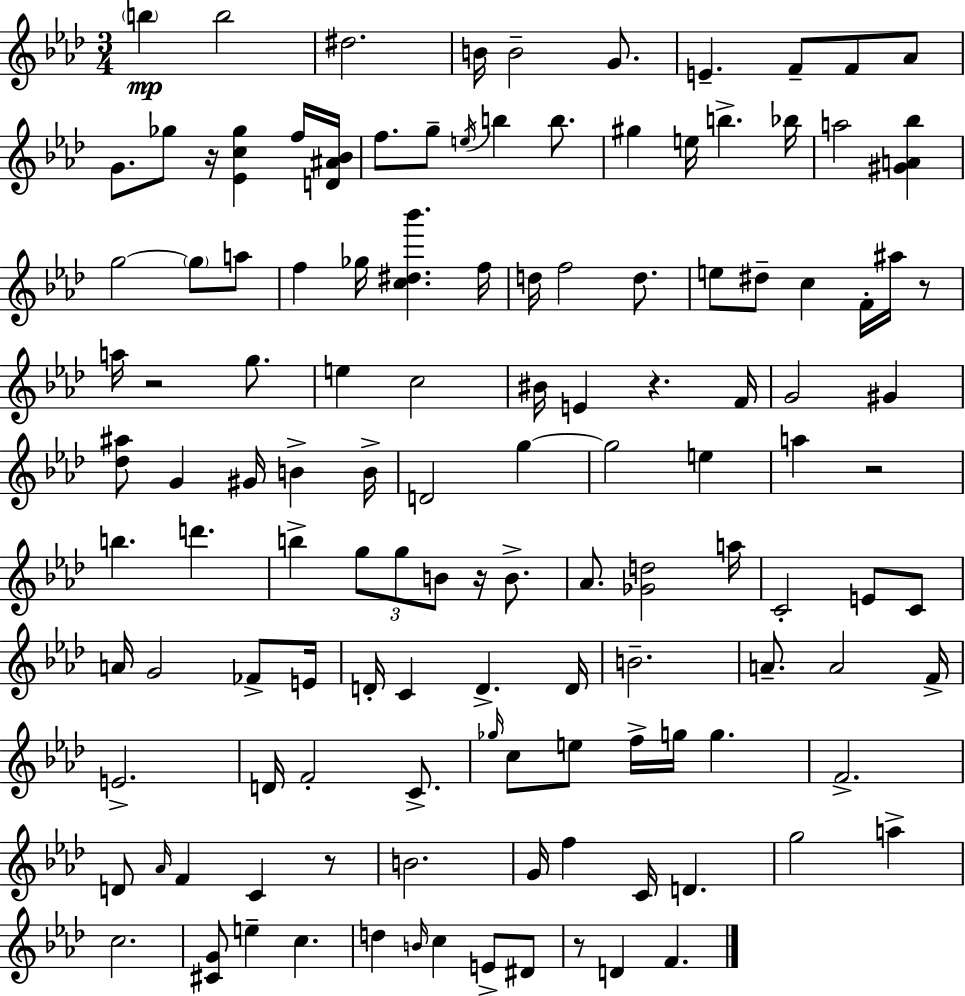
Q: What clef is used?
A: treble